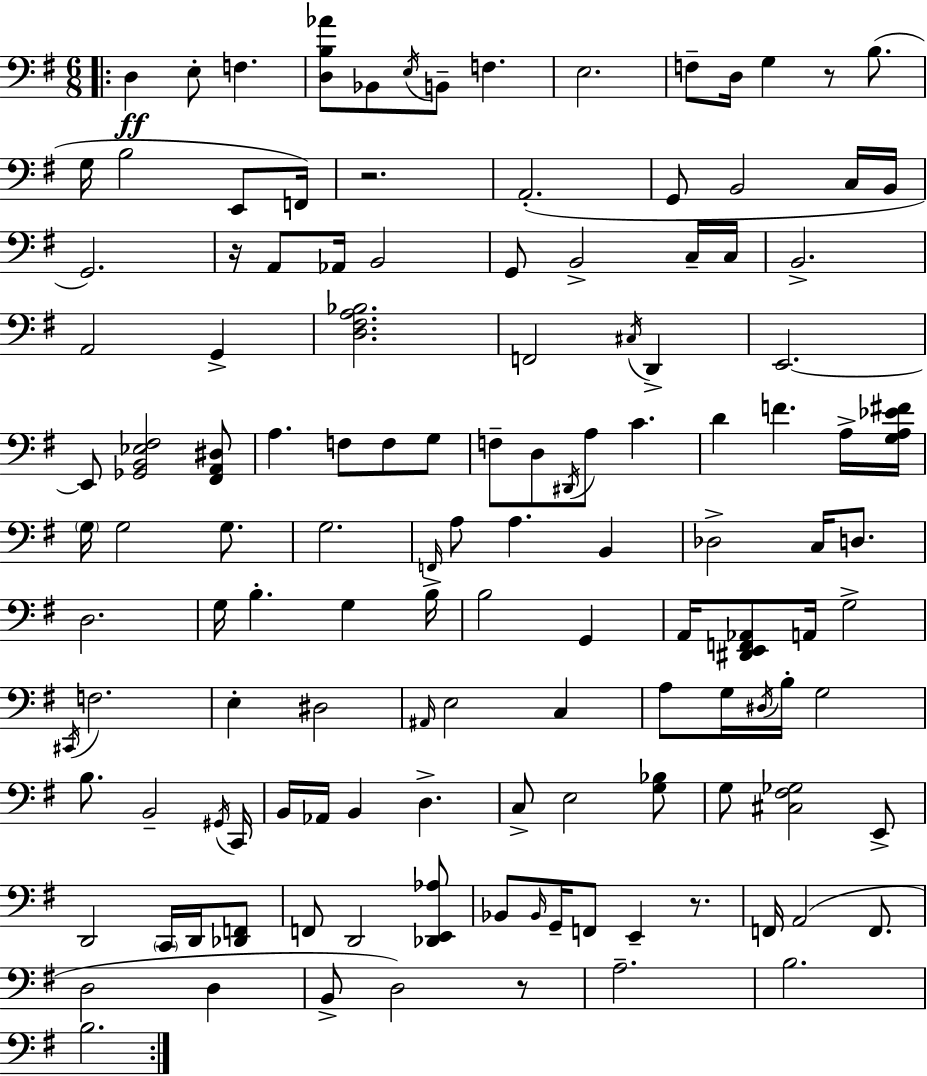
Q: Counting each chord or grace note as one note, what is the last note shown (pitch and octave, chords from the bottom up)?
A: B3